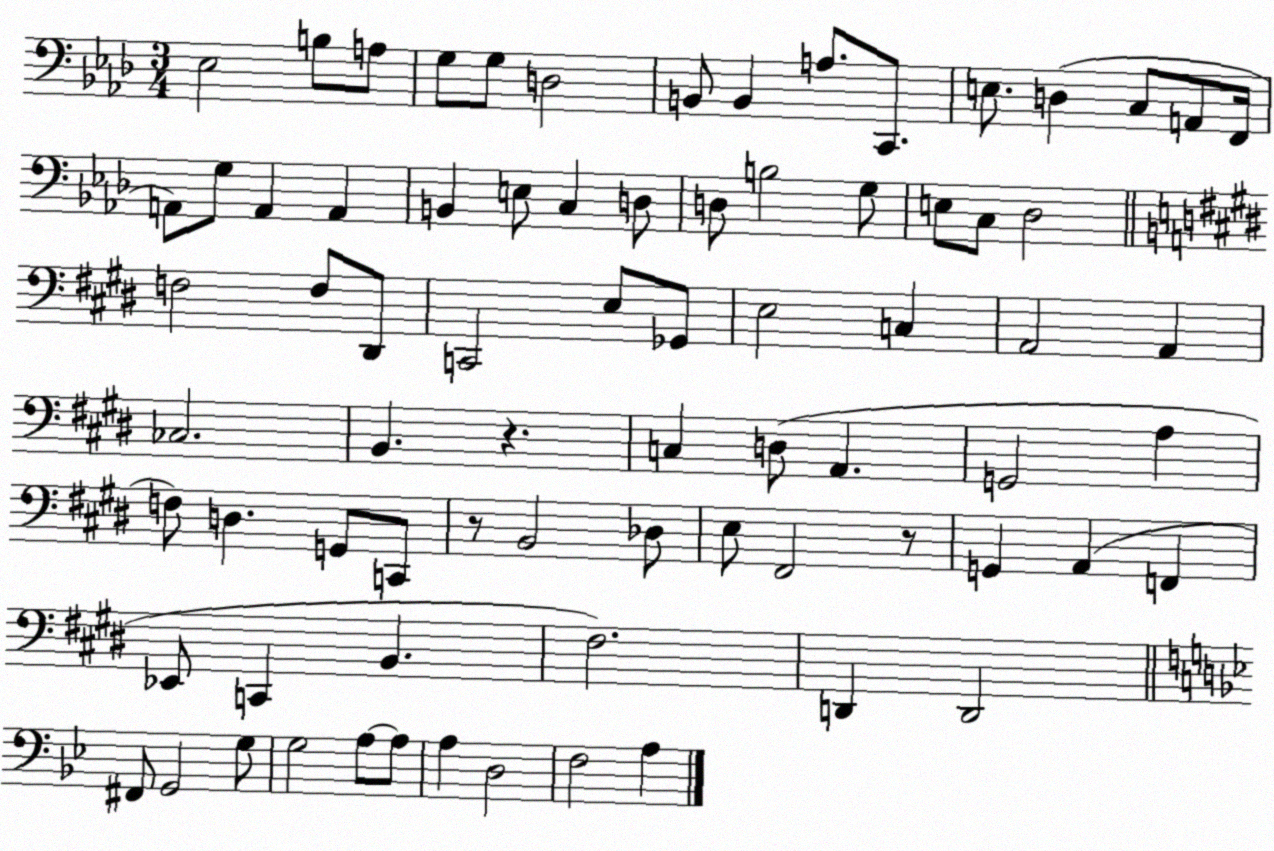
X:1
T:
M:3/4
L:1/8
K:Ab clef=bass
E,4 =B, =A, | G, G, =D,4 | =B,, =B,,2 =A,3/2 C,,3/2 | =E,3/2 (=D,2 C, =A,, F,,/2 |
=A,,) G, =A,,2 =A,,2 | =B,,2 =E, C,2 =D, | =D, =B,4 G, | =E, C, D,4 ||
K:E clef=bass
=F,4 =F, D,, | =C,,4 E, _G,, | E,4 =C,2 | A,,4 A,,2 |
_C,6 | B,,3 z3 | =C,2 (=D, A,,3 | =G,,4 A,2 |
=F,) =D,3 =G,, =C,, | z B,,4 _D, | E, F,,4 z | =G,,2 (A,,2 =F,,2 |
_E,, =C,,2 B,,3 | F,6) | =D,,2 =D,,4 ||
K:Bb clef=bass
^F,, G,,4 G, | G,4 A,- A, | A,2 D,4 | F,4 A,2 |]